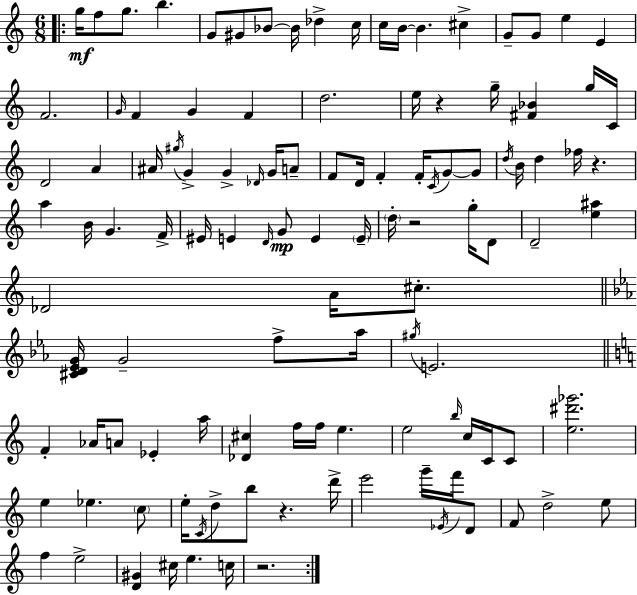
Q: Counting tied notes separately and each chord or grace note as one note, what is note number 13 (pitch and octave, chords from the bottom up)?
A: B4